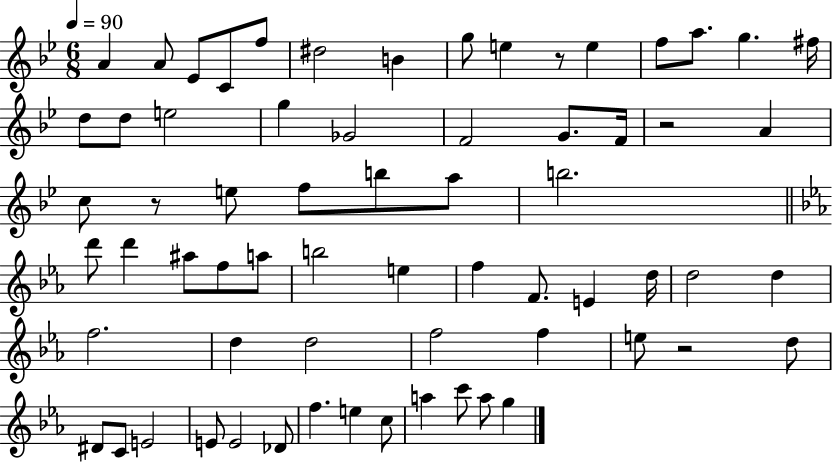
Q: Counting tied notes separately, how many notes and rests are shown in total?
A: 66